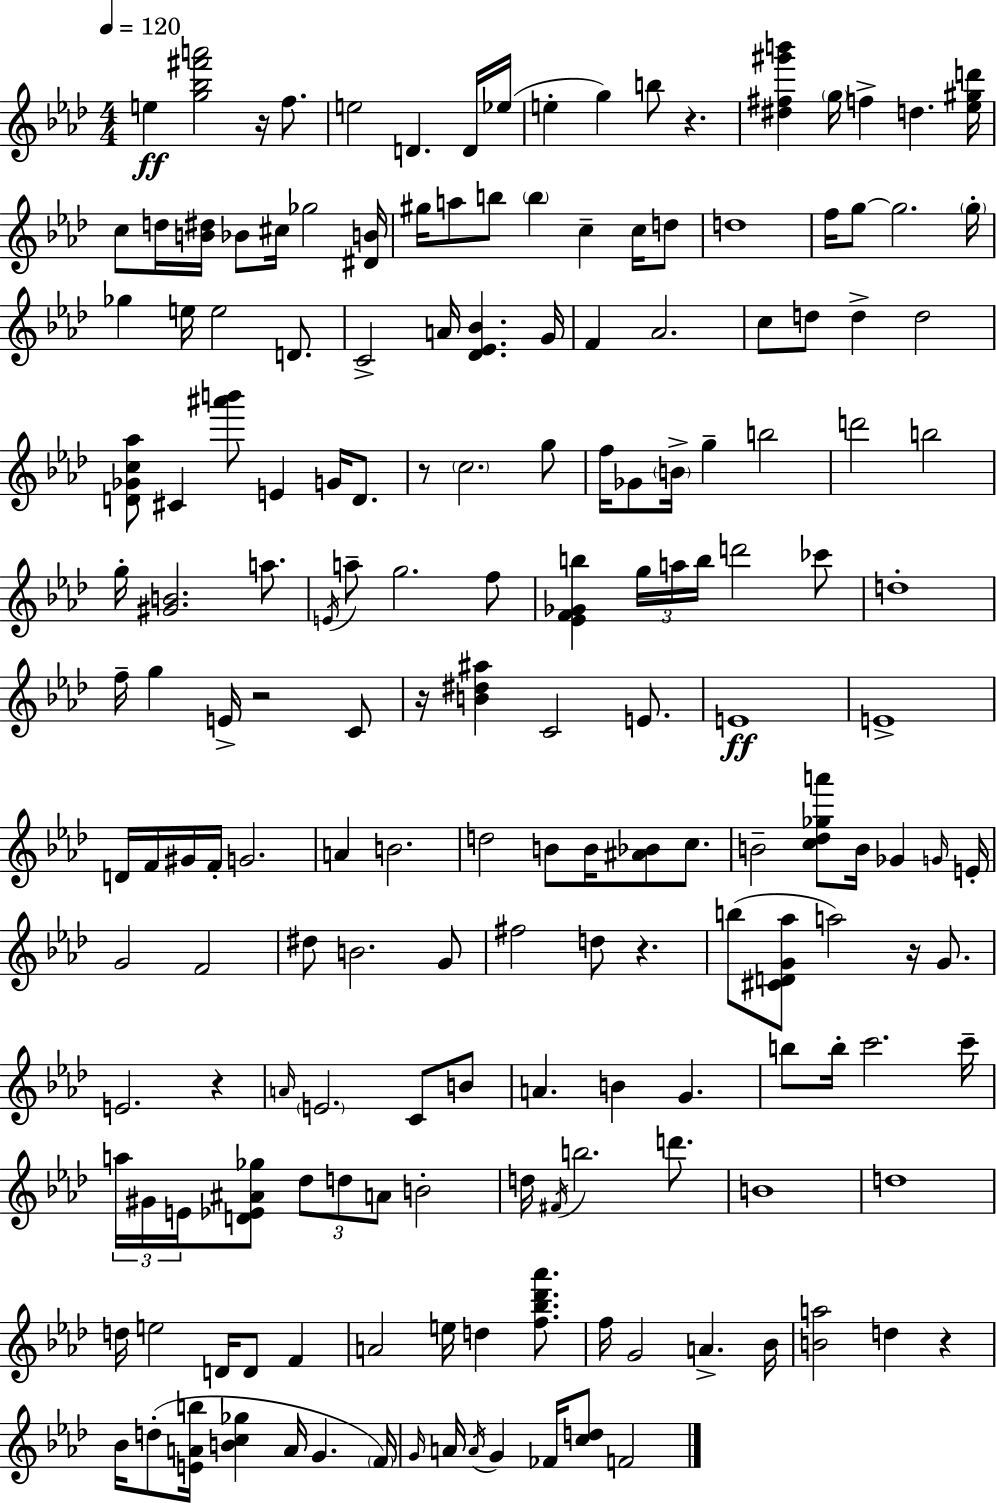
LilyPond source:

{
  \clef treble
  \numericTimeSignature
  \time 4/4
  \key aes \major
  \tempo 4 = 120
  e''4\ff <g'' bes'' fis''' a'''>2 r16 f''8. | e''2 d'4. d'16 ees''16( | e''4-. g''4) b''8 r4. | <dis'' fis'' gis''' b'''>4 \parenthesize g''16 f''4-> d''4. <ees'' gis'' d'''>16 | \break c''8 d''16 <b' dis''>16 bes'8 cis''16 ges''2 <dis' b'>16 | gis''16 a''8 b''8 \parenthesize b''4 c''4-- c''16 d''8 | d''1 | f''16 g''8~ g''2. \parenthesize g''16-. | \break ges''4 e''16 e''2 d'8. | c'2-> a'16 <des' ees' bes'>4. g'16 | f'4 aes'2. | c''8 d''8 d''4-> d''2 | \break <d' ges' c'' aes''>8 cis'4 <ais''' b'''>8 e'4 g'16 d'8. | r8 \parenthesize c''2. g''8 | f''16 ges'8 \parenthesize b'16-> g''4-- b''2 | d'''2 b''2 | \break g''16-. <gis' b'>2. a''8. | \acciaccatura { e'16 } a''8-- g''2. f''8 | <ees' f' ges' b''>4 \tuplet 3/2 { g''16 a''16 b''16 } d'''2 ces'''8 | d''1-. | \break f''16-- g''4 e'16-> r2 c'8 | r16 <b' dis'' ais''>4 c'2 e'8. | e'1\ff | e'1-> | \break d'16 f'16 gis'16 f'16-. g'2. | a'4 b'2. | d''2 b'8 b'16 <ais' bes'>8 c''8. | b'2-- <c'' des'' ges'' a'''>8 b'16 ges'4 \grace { g'16 } e'16-. | \break g'2 f'2 | dis''8 b'2. g'8 | fis''2 d''8 r4. | b''8( <cis' d' g' aes''>8 a''2) r16 g'8. | \break e'2. r4 | \grace { a'16 } \parenthesize e'2. c'8 b'8 | a'4. b'4 g'4. | b''8 b''16-. c'''2. c'''16-- | \break \tuplet 3/2 { a''16 gis'16 e'16 } <d' ees' ais' ges''>8 \tuplet 3/2 { des''8 d''8 a'8 } b'2-. | d''16 \acciaccatura { fis'16 } b''2. d'''8. | b'1 | d''1 | \break d''16 e''2 d'16 d'8 f'4 | a'2 e''16 d''4 <f'' bes'' des''' aes'''>8. | f''16 g'2 a'4.-> bes'16 | <b' a''>2 d''4 r4 | \break bes'16 d''8-.( <e' a' b''>16 <b' c'' ges''>4 a'16 g'4. \parenthesize f'16) | \grace { g'16 } a'16 \acciaccatura { a'16 } g'4 fes'16 <c'' d''>8 f'2 | \bar "|."
}